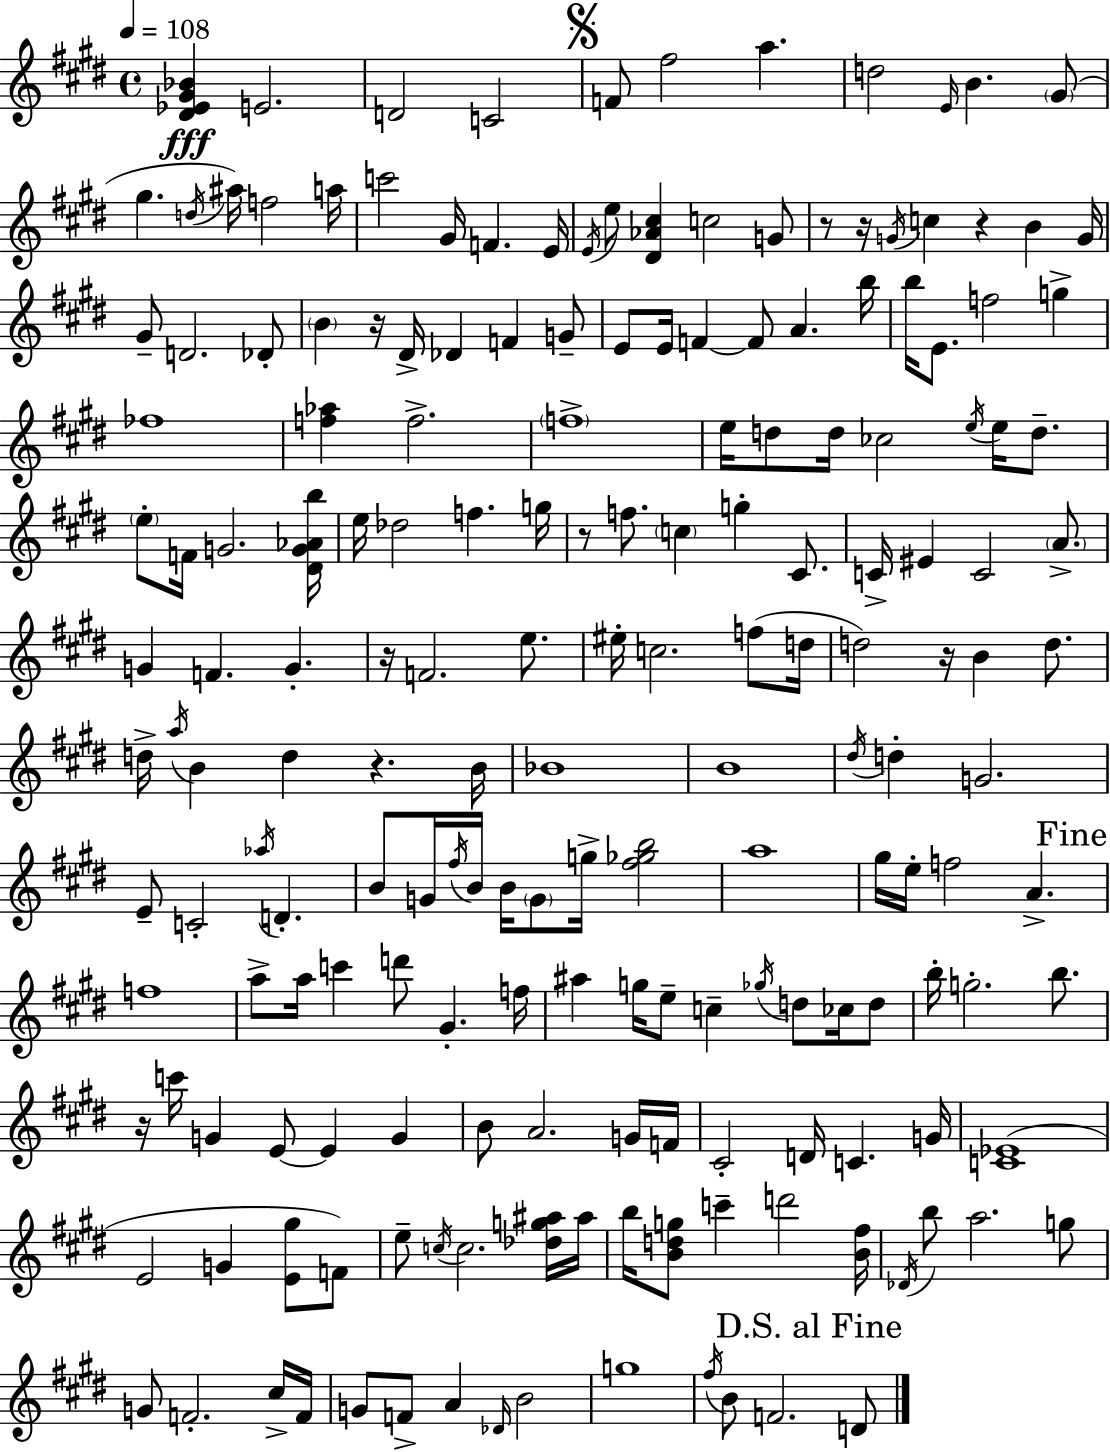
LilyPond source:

{
  \clef treble
  \time 4/4
  \defaultTimeSignature
  \key e \major
  \tempo 4 = 108
  <dis' ees' gis' bes'>4\fff e'2. | d'2 c'2 | \mark \markup { \musicglyph "scripts.segno" } f'8 fis''2 a''4. | d''2 \grace { e'16 } b'4. \parenthesize gis'8( | \break gis''4. \acciaccatura { d''16 }) ais''16 f''2 a''16 | c'''2 gis'16 f'4. e'16 | \acciaccatura { e'16 } e''8 <dis' aes' cis''>4 c''2 g'8 | r8 r16 \acciaccatura { g'16 } c''4 r4 b'4 g'16 | \break gis'8-- d'2. des'8-. | \parenthesize b'4 r16 dis'16-> des'4 f'4 g'8-- | e'8 e'16 f'4~ f'8 a'4. b''16 | b''16 e'8. f''2 g''4-> | \break fes''1 | <f'' aes''>4 f''2.-> | \parenthesize f''1-> | e''16 d''8 d''16 ces''2 \acciaccatura { e''16 } e''16 d''8.-- | \break \parenthesize e''8-. f'16 g'2. <dis' g' aes' b''>16 | e''16 des''2 f''4. g''16 | r8 f''8. \parenthesize c''4 g''4-. cis'8. | c'16-> eis'4 c'2 \parenthesize a'8.-> | \break g'4 f'4. g'4.-. | r16 f'2. e''8. | eis''16-. c''2. f''8( d''16 | d''2) r16 b'4 d''8. | \break d''16-> \acciaccatura { a''16 } b'4 d''4 r4. b'16 | bes'1 | b'1 | \acciaccatura { dis''16 } d''4-. g'2. | \break e'8-- c'2-. \acciaccatura { aes''16 } d'4.-. | b'8 g'16 \acciaccatura { fis''16 } b'16 b'16 \parenthesize g'8 g''16-> <fis'' ges'' b''>2 | a''1 | gis''16 e''16-. f''2 a'4.-> | \break \once \override Score.RehearsalMark.break-visibility = #begin-of-line-invisible \once \override Score.RehearsalMark.self-alignment-X = #RIGHT \mark "Fine" f''1 | a''8-> a''16 c'''4 d'''8 gis'4.-. f''16 | ais''4 g''16 e''8-- c''4-- \acciaccatura { ges''16 } d''8 ces''16 d''8 | b''16-. g''2.-. b''8. | \break r16 c'''16 g'4 e'8~ e'4 g'4 | b'8 a'2. g'16 f'16 | cis'2-. d'16 c'4. g'16 | <c' ees'>1( | \break e'2 g'4 <e' gis''>8 f'8) | e''8-- \acciaccatura { c''16 } c''2. <des'' g'' ais''>16 ais''16 | b''16 <b' d'' g''>8 c'''4-- d'''2 <b' fis''>16 | \acciaccatura { des'16 } b''8 a''2. g''8 | \break g'8 f'2.-. cis''16-> f'16 | g'8 f'8-> a'4 \grace { des'16 } b'2 | g''1 | \acciaccatura { fis''16 } b'8 f'2. d'8 | \break \once \override Score.RehearsalMark.break-visibility = #begin-of-line-invisible \once \override Score.RehearsalMark.self-alignment-X = #RIGHT \mark "D.S. al Fine" \bar "|."
}